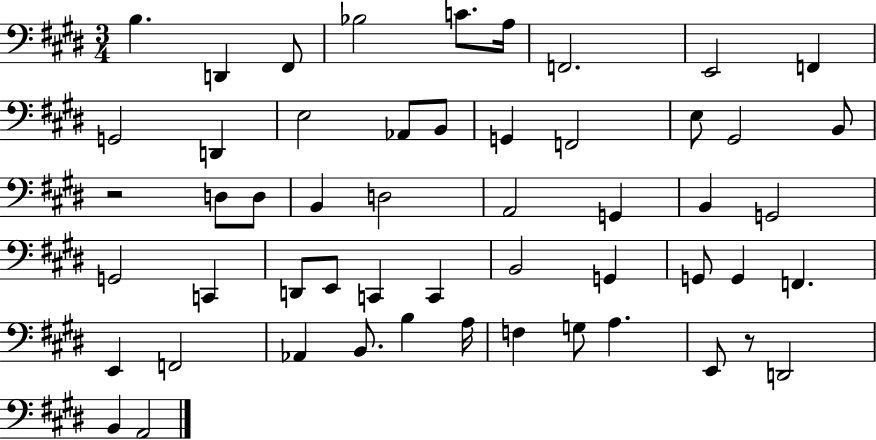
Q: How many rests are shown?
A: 2